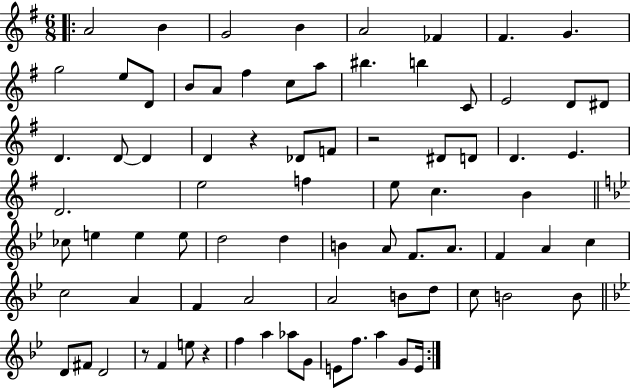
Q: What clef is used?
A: treble